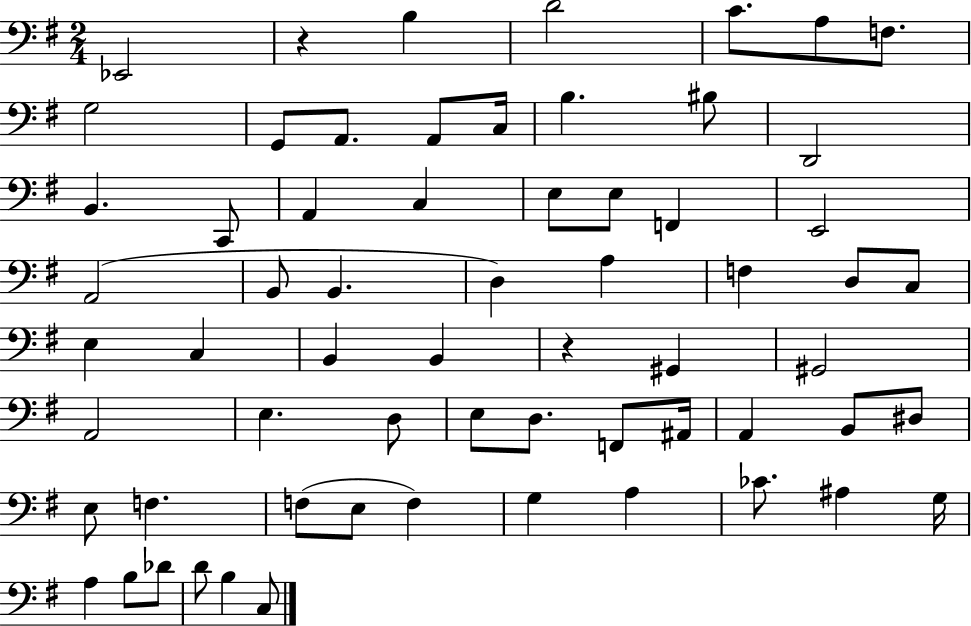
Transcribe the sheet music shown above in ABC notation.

X:1
T:
M:2/4
L:1/8
K:G clef=bass
_E,,4 | z2 B,2 | D4 | C3/2 A, =F,3/2 |
G,4 | G,, A,,3/2 A,, C,/2 | B,3 ^B, | D,,4 |
B,,3 C,, | A,,2 C,2 | E, E, =F,,2 | E,,4 |
(A,,4 | B,, B,,3 | D,2) A,2 | =F,2 D, C, |
E,2 C,2 | B,,2 B,,2 | z2 ^G,,2 | ^G,,4 |
A,,4 | E,3 D, | E, D,3/2 =F,, ^A,,/2 | A,,2 B,, ^D, |
E, =F,3 | (=F, E, =F,2) | G,2 A,2 | _C3/2 ^A,2 G,/2 |
A,2 B, _D | D B,2 C, |]